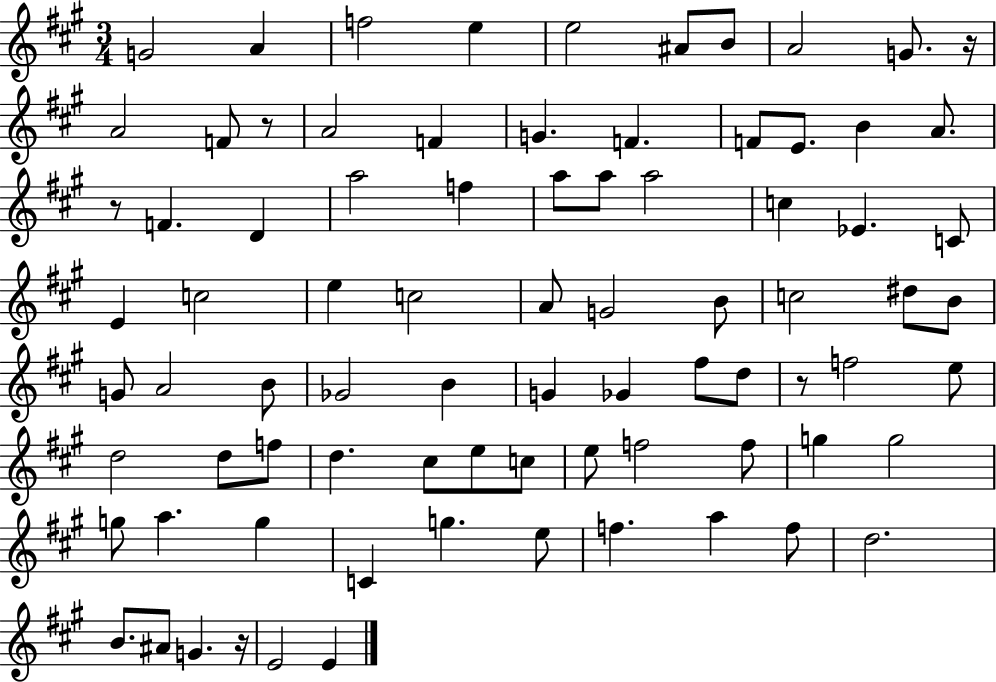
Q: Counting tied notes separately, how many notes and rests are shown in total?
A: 82